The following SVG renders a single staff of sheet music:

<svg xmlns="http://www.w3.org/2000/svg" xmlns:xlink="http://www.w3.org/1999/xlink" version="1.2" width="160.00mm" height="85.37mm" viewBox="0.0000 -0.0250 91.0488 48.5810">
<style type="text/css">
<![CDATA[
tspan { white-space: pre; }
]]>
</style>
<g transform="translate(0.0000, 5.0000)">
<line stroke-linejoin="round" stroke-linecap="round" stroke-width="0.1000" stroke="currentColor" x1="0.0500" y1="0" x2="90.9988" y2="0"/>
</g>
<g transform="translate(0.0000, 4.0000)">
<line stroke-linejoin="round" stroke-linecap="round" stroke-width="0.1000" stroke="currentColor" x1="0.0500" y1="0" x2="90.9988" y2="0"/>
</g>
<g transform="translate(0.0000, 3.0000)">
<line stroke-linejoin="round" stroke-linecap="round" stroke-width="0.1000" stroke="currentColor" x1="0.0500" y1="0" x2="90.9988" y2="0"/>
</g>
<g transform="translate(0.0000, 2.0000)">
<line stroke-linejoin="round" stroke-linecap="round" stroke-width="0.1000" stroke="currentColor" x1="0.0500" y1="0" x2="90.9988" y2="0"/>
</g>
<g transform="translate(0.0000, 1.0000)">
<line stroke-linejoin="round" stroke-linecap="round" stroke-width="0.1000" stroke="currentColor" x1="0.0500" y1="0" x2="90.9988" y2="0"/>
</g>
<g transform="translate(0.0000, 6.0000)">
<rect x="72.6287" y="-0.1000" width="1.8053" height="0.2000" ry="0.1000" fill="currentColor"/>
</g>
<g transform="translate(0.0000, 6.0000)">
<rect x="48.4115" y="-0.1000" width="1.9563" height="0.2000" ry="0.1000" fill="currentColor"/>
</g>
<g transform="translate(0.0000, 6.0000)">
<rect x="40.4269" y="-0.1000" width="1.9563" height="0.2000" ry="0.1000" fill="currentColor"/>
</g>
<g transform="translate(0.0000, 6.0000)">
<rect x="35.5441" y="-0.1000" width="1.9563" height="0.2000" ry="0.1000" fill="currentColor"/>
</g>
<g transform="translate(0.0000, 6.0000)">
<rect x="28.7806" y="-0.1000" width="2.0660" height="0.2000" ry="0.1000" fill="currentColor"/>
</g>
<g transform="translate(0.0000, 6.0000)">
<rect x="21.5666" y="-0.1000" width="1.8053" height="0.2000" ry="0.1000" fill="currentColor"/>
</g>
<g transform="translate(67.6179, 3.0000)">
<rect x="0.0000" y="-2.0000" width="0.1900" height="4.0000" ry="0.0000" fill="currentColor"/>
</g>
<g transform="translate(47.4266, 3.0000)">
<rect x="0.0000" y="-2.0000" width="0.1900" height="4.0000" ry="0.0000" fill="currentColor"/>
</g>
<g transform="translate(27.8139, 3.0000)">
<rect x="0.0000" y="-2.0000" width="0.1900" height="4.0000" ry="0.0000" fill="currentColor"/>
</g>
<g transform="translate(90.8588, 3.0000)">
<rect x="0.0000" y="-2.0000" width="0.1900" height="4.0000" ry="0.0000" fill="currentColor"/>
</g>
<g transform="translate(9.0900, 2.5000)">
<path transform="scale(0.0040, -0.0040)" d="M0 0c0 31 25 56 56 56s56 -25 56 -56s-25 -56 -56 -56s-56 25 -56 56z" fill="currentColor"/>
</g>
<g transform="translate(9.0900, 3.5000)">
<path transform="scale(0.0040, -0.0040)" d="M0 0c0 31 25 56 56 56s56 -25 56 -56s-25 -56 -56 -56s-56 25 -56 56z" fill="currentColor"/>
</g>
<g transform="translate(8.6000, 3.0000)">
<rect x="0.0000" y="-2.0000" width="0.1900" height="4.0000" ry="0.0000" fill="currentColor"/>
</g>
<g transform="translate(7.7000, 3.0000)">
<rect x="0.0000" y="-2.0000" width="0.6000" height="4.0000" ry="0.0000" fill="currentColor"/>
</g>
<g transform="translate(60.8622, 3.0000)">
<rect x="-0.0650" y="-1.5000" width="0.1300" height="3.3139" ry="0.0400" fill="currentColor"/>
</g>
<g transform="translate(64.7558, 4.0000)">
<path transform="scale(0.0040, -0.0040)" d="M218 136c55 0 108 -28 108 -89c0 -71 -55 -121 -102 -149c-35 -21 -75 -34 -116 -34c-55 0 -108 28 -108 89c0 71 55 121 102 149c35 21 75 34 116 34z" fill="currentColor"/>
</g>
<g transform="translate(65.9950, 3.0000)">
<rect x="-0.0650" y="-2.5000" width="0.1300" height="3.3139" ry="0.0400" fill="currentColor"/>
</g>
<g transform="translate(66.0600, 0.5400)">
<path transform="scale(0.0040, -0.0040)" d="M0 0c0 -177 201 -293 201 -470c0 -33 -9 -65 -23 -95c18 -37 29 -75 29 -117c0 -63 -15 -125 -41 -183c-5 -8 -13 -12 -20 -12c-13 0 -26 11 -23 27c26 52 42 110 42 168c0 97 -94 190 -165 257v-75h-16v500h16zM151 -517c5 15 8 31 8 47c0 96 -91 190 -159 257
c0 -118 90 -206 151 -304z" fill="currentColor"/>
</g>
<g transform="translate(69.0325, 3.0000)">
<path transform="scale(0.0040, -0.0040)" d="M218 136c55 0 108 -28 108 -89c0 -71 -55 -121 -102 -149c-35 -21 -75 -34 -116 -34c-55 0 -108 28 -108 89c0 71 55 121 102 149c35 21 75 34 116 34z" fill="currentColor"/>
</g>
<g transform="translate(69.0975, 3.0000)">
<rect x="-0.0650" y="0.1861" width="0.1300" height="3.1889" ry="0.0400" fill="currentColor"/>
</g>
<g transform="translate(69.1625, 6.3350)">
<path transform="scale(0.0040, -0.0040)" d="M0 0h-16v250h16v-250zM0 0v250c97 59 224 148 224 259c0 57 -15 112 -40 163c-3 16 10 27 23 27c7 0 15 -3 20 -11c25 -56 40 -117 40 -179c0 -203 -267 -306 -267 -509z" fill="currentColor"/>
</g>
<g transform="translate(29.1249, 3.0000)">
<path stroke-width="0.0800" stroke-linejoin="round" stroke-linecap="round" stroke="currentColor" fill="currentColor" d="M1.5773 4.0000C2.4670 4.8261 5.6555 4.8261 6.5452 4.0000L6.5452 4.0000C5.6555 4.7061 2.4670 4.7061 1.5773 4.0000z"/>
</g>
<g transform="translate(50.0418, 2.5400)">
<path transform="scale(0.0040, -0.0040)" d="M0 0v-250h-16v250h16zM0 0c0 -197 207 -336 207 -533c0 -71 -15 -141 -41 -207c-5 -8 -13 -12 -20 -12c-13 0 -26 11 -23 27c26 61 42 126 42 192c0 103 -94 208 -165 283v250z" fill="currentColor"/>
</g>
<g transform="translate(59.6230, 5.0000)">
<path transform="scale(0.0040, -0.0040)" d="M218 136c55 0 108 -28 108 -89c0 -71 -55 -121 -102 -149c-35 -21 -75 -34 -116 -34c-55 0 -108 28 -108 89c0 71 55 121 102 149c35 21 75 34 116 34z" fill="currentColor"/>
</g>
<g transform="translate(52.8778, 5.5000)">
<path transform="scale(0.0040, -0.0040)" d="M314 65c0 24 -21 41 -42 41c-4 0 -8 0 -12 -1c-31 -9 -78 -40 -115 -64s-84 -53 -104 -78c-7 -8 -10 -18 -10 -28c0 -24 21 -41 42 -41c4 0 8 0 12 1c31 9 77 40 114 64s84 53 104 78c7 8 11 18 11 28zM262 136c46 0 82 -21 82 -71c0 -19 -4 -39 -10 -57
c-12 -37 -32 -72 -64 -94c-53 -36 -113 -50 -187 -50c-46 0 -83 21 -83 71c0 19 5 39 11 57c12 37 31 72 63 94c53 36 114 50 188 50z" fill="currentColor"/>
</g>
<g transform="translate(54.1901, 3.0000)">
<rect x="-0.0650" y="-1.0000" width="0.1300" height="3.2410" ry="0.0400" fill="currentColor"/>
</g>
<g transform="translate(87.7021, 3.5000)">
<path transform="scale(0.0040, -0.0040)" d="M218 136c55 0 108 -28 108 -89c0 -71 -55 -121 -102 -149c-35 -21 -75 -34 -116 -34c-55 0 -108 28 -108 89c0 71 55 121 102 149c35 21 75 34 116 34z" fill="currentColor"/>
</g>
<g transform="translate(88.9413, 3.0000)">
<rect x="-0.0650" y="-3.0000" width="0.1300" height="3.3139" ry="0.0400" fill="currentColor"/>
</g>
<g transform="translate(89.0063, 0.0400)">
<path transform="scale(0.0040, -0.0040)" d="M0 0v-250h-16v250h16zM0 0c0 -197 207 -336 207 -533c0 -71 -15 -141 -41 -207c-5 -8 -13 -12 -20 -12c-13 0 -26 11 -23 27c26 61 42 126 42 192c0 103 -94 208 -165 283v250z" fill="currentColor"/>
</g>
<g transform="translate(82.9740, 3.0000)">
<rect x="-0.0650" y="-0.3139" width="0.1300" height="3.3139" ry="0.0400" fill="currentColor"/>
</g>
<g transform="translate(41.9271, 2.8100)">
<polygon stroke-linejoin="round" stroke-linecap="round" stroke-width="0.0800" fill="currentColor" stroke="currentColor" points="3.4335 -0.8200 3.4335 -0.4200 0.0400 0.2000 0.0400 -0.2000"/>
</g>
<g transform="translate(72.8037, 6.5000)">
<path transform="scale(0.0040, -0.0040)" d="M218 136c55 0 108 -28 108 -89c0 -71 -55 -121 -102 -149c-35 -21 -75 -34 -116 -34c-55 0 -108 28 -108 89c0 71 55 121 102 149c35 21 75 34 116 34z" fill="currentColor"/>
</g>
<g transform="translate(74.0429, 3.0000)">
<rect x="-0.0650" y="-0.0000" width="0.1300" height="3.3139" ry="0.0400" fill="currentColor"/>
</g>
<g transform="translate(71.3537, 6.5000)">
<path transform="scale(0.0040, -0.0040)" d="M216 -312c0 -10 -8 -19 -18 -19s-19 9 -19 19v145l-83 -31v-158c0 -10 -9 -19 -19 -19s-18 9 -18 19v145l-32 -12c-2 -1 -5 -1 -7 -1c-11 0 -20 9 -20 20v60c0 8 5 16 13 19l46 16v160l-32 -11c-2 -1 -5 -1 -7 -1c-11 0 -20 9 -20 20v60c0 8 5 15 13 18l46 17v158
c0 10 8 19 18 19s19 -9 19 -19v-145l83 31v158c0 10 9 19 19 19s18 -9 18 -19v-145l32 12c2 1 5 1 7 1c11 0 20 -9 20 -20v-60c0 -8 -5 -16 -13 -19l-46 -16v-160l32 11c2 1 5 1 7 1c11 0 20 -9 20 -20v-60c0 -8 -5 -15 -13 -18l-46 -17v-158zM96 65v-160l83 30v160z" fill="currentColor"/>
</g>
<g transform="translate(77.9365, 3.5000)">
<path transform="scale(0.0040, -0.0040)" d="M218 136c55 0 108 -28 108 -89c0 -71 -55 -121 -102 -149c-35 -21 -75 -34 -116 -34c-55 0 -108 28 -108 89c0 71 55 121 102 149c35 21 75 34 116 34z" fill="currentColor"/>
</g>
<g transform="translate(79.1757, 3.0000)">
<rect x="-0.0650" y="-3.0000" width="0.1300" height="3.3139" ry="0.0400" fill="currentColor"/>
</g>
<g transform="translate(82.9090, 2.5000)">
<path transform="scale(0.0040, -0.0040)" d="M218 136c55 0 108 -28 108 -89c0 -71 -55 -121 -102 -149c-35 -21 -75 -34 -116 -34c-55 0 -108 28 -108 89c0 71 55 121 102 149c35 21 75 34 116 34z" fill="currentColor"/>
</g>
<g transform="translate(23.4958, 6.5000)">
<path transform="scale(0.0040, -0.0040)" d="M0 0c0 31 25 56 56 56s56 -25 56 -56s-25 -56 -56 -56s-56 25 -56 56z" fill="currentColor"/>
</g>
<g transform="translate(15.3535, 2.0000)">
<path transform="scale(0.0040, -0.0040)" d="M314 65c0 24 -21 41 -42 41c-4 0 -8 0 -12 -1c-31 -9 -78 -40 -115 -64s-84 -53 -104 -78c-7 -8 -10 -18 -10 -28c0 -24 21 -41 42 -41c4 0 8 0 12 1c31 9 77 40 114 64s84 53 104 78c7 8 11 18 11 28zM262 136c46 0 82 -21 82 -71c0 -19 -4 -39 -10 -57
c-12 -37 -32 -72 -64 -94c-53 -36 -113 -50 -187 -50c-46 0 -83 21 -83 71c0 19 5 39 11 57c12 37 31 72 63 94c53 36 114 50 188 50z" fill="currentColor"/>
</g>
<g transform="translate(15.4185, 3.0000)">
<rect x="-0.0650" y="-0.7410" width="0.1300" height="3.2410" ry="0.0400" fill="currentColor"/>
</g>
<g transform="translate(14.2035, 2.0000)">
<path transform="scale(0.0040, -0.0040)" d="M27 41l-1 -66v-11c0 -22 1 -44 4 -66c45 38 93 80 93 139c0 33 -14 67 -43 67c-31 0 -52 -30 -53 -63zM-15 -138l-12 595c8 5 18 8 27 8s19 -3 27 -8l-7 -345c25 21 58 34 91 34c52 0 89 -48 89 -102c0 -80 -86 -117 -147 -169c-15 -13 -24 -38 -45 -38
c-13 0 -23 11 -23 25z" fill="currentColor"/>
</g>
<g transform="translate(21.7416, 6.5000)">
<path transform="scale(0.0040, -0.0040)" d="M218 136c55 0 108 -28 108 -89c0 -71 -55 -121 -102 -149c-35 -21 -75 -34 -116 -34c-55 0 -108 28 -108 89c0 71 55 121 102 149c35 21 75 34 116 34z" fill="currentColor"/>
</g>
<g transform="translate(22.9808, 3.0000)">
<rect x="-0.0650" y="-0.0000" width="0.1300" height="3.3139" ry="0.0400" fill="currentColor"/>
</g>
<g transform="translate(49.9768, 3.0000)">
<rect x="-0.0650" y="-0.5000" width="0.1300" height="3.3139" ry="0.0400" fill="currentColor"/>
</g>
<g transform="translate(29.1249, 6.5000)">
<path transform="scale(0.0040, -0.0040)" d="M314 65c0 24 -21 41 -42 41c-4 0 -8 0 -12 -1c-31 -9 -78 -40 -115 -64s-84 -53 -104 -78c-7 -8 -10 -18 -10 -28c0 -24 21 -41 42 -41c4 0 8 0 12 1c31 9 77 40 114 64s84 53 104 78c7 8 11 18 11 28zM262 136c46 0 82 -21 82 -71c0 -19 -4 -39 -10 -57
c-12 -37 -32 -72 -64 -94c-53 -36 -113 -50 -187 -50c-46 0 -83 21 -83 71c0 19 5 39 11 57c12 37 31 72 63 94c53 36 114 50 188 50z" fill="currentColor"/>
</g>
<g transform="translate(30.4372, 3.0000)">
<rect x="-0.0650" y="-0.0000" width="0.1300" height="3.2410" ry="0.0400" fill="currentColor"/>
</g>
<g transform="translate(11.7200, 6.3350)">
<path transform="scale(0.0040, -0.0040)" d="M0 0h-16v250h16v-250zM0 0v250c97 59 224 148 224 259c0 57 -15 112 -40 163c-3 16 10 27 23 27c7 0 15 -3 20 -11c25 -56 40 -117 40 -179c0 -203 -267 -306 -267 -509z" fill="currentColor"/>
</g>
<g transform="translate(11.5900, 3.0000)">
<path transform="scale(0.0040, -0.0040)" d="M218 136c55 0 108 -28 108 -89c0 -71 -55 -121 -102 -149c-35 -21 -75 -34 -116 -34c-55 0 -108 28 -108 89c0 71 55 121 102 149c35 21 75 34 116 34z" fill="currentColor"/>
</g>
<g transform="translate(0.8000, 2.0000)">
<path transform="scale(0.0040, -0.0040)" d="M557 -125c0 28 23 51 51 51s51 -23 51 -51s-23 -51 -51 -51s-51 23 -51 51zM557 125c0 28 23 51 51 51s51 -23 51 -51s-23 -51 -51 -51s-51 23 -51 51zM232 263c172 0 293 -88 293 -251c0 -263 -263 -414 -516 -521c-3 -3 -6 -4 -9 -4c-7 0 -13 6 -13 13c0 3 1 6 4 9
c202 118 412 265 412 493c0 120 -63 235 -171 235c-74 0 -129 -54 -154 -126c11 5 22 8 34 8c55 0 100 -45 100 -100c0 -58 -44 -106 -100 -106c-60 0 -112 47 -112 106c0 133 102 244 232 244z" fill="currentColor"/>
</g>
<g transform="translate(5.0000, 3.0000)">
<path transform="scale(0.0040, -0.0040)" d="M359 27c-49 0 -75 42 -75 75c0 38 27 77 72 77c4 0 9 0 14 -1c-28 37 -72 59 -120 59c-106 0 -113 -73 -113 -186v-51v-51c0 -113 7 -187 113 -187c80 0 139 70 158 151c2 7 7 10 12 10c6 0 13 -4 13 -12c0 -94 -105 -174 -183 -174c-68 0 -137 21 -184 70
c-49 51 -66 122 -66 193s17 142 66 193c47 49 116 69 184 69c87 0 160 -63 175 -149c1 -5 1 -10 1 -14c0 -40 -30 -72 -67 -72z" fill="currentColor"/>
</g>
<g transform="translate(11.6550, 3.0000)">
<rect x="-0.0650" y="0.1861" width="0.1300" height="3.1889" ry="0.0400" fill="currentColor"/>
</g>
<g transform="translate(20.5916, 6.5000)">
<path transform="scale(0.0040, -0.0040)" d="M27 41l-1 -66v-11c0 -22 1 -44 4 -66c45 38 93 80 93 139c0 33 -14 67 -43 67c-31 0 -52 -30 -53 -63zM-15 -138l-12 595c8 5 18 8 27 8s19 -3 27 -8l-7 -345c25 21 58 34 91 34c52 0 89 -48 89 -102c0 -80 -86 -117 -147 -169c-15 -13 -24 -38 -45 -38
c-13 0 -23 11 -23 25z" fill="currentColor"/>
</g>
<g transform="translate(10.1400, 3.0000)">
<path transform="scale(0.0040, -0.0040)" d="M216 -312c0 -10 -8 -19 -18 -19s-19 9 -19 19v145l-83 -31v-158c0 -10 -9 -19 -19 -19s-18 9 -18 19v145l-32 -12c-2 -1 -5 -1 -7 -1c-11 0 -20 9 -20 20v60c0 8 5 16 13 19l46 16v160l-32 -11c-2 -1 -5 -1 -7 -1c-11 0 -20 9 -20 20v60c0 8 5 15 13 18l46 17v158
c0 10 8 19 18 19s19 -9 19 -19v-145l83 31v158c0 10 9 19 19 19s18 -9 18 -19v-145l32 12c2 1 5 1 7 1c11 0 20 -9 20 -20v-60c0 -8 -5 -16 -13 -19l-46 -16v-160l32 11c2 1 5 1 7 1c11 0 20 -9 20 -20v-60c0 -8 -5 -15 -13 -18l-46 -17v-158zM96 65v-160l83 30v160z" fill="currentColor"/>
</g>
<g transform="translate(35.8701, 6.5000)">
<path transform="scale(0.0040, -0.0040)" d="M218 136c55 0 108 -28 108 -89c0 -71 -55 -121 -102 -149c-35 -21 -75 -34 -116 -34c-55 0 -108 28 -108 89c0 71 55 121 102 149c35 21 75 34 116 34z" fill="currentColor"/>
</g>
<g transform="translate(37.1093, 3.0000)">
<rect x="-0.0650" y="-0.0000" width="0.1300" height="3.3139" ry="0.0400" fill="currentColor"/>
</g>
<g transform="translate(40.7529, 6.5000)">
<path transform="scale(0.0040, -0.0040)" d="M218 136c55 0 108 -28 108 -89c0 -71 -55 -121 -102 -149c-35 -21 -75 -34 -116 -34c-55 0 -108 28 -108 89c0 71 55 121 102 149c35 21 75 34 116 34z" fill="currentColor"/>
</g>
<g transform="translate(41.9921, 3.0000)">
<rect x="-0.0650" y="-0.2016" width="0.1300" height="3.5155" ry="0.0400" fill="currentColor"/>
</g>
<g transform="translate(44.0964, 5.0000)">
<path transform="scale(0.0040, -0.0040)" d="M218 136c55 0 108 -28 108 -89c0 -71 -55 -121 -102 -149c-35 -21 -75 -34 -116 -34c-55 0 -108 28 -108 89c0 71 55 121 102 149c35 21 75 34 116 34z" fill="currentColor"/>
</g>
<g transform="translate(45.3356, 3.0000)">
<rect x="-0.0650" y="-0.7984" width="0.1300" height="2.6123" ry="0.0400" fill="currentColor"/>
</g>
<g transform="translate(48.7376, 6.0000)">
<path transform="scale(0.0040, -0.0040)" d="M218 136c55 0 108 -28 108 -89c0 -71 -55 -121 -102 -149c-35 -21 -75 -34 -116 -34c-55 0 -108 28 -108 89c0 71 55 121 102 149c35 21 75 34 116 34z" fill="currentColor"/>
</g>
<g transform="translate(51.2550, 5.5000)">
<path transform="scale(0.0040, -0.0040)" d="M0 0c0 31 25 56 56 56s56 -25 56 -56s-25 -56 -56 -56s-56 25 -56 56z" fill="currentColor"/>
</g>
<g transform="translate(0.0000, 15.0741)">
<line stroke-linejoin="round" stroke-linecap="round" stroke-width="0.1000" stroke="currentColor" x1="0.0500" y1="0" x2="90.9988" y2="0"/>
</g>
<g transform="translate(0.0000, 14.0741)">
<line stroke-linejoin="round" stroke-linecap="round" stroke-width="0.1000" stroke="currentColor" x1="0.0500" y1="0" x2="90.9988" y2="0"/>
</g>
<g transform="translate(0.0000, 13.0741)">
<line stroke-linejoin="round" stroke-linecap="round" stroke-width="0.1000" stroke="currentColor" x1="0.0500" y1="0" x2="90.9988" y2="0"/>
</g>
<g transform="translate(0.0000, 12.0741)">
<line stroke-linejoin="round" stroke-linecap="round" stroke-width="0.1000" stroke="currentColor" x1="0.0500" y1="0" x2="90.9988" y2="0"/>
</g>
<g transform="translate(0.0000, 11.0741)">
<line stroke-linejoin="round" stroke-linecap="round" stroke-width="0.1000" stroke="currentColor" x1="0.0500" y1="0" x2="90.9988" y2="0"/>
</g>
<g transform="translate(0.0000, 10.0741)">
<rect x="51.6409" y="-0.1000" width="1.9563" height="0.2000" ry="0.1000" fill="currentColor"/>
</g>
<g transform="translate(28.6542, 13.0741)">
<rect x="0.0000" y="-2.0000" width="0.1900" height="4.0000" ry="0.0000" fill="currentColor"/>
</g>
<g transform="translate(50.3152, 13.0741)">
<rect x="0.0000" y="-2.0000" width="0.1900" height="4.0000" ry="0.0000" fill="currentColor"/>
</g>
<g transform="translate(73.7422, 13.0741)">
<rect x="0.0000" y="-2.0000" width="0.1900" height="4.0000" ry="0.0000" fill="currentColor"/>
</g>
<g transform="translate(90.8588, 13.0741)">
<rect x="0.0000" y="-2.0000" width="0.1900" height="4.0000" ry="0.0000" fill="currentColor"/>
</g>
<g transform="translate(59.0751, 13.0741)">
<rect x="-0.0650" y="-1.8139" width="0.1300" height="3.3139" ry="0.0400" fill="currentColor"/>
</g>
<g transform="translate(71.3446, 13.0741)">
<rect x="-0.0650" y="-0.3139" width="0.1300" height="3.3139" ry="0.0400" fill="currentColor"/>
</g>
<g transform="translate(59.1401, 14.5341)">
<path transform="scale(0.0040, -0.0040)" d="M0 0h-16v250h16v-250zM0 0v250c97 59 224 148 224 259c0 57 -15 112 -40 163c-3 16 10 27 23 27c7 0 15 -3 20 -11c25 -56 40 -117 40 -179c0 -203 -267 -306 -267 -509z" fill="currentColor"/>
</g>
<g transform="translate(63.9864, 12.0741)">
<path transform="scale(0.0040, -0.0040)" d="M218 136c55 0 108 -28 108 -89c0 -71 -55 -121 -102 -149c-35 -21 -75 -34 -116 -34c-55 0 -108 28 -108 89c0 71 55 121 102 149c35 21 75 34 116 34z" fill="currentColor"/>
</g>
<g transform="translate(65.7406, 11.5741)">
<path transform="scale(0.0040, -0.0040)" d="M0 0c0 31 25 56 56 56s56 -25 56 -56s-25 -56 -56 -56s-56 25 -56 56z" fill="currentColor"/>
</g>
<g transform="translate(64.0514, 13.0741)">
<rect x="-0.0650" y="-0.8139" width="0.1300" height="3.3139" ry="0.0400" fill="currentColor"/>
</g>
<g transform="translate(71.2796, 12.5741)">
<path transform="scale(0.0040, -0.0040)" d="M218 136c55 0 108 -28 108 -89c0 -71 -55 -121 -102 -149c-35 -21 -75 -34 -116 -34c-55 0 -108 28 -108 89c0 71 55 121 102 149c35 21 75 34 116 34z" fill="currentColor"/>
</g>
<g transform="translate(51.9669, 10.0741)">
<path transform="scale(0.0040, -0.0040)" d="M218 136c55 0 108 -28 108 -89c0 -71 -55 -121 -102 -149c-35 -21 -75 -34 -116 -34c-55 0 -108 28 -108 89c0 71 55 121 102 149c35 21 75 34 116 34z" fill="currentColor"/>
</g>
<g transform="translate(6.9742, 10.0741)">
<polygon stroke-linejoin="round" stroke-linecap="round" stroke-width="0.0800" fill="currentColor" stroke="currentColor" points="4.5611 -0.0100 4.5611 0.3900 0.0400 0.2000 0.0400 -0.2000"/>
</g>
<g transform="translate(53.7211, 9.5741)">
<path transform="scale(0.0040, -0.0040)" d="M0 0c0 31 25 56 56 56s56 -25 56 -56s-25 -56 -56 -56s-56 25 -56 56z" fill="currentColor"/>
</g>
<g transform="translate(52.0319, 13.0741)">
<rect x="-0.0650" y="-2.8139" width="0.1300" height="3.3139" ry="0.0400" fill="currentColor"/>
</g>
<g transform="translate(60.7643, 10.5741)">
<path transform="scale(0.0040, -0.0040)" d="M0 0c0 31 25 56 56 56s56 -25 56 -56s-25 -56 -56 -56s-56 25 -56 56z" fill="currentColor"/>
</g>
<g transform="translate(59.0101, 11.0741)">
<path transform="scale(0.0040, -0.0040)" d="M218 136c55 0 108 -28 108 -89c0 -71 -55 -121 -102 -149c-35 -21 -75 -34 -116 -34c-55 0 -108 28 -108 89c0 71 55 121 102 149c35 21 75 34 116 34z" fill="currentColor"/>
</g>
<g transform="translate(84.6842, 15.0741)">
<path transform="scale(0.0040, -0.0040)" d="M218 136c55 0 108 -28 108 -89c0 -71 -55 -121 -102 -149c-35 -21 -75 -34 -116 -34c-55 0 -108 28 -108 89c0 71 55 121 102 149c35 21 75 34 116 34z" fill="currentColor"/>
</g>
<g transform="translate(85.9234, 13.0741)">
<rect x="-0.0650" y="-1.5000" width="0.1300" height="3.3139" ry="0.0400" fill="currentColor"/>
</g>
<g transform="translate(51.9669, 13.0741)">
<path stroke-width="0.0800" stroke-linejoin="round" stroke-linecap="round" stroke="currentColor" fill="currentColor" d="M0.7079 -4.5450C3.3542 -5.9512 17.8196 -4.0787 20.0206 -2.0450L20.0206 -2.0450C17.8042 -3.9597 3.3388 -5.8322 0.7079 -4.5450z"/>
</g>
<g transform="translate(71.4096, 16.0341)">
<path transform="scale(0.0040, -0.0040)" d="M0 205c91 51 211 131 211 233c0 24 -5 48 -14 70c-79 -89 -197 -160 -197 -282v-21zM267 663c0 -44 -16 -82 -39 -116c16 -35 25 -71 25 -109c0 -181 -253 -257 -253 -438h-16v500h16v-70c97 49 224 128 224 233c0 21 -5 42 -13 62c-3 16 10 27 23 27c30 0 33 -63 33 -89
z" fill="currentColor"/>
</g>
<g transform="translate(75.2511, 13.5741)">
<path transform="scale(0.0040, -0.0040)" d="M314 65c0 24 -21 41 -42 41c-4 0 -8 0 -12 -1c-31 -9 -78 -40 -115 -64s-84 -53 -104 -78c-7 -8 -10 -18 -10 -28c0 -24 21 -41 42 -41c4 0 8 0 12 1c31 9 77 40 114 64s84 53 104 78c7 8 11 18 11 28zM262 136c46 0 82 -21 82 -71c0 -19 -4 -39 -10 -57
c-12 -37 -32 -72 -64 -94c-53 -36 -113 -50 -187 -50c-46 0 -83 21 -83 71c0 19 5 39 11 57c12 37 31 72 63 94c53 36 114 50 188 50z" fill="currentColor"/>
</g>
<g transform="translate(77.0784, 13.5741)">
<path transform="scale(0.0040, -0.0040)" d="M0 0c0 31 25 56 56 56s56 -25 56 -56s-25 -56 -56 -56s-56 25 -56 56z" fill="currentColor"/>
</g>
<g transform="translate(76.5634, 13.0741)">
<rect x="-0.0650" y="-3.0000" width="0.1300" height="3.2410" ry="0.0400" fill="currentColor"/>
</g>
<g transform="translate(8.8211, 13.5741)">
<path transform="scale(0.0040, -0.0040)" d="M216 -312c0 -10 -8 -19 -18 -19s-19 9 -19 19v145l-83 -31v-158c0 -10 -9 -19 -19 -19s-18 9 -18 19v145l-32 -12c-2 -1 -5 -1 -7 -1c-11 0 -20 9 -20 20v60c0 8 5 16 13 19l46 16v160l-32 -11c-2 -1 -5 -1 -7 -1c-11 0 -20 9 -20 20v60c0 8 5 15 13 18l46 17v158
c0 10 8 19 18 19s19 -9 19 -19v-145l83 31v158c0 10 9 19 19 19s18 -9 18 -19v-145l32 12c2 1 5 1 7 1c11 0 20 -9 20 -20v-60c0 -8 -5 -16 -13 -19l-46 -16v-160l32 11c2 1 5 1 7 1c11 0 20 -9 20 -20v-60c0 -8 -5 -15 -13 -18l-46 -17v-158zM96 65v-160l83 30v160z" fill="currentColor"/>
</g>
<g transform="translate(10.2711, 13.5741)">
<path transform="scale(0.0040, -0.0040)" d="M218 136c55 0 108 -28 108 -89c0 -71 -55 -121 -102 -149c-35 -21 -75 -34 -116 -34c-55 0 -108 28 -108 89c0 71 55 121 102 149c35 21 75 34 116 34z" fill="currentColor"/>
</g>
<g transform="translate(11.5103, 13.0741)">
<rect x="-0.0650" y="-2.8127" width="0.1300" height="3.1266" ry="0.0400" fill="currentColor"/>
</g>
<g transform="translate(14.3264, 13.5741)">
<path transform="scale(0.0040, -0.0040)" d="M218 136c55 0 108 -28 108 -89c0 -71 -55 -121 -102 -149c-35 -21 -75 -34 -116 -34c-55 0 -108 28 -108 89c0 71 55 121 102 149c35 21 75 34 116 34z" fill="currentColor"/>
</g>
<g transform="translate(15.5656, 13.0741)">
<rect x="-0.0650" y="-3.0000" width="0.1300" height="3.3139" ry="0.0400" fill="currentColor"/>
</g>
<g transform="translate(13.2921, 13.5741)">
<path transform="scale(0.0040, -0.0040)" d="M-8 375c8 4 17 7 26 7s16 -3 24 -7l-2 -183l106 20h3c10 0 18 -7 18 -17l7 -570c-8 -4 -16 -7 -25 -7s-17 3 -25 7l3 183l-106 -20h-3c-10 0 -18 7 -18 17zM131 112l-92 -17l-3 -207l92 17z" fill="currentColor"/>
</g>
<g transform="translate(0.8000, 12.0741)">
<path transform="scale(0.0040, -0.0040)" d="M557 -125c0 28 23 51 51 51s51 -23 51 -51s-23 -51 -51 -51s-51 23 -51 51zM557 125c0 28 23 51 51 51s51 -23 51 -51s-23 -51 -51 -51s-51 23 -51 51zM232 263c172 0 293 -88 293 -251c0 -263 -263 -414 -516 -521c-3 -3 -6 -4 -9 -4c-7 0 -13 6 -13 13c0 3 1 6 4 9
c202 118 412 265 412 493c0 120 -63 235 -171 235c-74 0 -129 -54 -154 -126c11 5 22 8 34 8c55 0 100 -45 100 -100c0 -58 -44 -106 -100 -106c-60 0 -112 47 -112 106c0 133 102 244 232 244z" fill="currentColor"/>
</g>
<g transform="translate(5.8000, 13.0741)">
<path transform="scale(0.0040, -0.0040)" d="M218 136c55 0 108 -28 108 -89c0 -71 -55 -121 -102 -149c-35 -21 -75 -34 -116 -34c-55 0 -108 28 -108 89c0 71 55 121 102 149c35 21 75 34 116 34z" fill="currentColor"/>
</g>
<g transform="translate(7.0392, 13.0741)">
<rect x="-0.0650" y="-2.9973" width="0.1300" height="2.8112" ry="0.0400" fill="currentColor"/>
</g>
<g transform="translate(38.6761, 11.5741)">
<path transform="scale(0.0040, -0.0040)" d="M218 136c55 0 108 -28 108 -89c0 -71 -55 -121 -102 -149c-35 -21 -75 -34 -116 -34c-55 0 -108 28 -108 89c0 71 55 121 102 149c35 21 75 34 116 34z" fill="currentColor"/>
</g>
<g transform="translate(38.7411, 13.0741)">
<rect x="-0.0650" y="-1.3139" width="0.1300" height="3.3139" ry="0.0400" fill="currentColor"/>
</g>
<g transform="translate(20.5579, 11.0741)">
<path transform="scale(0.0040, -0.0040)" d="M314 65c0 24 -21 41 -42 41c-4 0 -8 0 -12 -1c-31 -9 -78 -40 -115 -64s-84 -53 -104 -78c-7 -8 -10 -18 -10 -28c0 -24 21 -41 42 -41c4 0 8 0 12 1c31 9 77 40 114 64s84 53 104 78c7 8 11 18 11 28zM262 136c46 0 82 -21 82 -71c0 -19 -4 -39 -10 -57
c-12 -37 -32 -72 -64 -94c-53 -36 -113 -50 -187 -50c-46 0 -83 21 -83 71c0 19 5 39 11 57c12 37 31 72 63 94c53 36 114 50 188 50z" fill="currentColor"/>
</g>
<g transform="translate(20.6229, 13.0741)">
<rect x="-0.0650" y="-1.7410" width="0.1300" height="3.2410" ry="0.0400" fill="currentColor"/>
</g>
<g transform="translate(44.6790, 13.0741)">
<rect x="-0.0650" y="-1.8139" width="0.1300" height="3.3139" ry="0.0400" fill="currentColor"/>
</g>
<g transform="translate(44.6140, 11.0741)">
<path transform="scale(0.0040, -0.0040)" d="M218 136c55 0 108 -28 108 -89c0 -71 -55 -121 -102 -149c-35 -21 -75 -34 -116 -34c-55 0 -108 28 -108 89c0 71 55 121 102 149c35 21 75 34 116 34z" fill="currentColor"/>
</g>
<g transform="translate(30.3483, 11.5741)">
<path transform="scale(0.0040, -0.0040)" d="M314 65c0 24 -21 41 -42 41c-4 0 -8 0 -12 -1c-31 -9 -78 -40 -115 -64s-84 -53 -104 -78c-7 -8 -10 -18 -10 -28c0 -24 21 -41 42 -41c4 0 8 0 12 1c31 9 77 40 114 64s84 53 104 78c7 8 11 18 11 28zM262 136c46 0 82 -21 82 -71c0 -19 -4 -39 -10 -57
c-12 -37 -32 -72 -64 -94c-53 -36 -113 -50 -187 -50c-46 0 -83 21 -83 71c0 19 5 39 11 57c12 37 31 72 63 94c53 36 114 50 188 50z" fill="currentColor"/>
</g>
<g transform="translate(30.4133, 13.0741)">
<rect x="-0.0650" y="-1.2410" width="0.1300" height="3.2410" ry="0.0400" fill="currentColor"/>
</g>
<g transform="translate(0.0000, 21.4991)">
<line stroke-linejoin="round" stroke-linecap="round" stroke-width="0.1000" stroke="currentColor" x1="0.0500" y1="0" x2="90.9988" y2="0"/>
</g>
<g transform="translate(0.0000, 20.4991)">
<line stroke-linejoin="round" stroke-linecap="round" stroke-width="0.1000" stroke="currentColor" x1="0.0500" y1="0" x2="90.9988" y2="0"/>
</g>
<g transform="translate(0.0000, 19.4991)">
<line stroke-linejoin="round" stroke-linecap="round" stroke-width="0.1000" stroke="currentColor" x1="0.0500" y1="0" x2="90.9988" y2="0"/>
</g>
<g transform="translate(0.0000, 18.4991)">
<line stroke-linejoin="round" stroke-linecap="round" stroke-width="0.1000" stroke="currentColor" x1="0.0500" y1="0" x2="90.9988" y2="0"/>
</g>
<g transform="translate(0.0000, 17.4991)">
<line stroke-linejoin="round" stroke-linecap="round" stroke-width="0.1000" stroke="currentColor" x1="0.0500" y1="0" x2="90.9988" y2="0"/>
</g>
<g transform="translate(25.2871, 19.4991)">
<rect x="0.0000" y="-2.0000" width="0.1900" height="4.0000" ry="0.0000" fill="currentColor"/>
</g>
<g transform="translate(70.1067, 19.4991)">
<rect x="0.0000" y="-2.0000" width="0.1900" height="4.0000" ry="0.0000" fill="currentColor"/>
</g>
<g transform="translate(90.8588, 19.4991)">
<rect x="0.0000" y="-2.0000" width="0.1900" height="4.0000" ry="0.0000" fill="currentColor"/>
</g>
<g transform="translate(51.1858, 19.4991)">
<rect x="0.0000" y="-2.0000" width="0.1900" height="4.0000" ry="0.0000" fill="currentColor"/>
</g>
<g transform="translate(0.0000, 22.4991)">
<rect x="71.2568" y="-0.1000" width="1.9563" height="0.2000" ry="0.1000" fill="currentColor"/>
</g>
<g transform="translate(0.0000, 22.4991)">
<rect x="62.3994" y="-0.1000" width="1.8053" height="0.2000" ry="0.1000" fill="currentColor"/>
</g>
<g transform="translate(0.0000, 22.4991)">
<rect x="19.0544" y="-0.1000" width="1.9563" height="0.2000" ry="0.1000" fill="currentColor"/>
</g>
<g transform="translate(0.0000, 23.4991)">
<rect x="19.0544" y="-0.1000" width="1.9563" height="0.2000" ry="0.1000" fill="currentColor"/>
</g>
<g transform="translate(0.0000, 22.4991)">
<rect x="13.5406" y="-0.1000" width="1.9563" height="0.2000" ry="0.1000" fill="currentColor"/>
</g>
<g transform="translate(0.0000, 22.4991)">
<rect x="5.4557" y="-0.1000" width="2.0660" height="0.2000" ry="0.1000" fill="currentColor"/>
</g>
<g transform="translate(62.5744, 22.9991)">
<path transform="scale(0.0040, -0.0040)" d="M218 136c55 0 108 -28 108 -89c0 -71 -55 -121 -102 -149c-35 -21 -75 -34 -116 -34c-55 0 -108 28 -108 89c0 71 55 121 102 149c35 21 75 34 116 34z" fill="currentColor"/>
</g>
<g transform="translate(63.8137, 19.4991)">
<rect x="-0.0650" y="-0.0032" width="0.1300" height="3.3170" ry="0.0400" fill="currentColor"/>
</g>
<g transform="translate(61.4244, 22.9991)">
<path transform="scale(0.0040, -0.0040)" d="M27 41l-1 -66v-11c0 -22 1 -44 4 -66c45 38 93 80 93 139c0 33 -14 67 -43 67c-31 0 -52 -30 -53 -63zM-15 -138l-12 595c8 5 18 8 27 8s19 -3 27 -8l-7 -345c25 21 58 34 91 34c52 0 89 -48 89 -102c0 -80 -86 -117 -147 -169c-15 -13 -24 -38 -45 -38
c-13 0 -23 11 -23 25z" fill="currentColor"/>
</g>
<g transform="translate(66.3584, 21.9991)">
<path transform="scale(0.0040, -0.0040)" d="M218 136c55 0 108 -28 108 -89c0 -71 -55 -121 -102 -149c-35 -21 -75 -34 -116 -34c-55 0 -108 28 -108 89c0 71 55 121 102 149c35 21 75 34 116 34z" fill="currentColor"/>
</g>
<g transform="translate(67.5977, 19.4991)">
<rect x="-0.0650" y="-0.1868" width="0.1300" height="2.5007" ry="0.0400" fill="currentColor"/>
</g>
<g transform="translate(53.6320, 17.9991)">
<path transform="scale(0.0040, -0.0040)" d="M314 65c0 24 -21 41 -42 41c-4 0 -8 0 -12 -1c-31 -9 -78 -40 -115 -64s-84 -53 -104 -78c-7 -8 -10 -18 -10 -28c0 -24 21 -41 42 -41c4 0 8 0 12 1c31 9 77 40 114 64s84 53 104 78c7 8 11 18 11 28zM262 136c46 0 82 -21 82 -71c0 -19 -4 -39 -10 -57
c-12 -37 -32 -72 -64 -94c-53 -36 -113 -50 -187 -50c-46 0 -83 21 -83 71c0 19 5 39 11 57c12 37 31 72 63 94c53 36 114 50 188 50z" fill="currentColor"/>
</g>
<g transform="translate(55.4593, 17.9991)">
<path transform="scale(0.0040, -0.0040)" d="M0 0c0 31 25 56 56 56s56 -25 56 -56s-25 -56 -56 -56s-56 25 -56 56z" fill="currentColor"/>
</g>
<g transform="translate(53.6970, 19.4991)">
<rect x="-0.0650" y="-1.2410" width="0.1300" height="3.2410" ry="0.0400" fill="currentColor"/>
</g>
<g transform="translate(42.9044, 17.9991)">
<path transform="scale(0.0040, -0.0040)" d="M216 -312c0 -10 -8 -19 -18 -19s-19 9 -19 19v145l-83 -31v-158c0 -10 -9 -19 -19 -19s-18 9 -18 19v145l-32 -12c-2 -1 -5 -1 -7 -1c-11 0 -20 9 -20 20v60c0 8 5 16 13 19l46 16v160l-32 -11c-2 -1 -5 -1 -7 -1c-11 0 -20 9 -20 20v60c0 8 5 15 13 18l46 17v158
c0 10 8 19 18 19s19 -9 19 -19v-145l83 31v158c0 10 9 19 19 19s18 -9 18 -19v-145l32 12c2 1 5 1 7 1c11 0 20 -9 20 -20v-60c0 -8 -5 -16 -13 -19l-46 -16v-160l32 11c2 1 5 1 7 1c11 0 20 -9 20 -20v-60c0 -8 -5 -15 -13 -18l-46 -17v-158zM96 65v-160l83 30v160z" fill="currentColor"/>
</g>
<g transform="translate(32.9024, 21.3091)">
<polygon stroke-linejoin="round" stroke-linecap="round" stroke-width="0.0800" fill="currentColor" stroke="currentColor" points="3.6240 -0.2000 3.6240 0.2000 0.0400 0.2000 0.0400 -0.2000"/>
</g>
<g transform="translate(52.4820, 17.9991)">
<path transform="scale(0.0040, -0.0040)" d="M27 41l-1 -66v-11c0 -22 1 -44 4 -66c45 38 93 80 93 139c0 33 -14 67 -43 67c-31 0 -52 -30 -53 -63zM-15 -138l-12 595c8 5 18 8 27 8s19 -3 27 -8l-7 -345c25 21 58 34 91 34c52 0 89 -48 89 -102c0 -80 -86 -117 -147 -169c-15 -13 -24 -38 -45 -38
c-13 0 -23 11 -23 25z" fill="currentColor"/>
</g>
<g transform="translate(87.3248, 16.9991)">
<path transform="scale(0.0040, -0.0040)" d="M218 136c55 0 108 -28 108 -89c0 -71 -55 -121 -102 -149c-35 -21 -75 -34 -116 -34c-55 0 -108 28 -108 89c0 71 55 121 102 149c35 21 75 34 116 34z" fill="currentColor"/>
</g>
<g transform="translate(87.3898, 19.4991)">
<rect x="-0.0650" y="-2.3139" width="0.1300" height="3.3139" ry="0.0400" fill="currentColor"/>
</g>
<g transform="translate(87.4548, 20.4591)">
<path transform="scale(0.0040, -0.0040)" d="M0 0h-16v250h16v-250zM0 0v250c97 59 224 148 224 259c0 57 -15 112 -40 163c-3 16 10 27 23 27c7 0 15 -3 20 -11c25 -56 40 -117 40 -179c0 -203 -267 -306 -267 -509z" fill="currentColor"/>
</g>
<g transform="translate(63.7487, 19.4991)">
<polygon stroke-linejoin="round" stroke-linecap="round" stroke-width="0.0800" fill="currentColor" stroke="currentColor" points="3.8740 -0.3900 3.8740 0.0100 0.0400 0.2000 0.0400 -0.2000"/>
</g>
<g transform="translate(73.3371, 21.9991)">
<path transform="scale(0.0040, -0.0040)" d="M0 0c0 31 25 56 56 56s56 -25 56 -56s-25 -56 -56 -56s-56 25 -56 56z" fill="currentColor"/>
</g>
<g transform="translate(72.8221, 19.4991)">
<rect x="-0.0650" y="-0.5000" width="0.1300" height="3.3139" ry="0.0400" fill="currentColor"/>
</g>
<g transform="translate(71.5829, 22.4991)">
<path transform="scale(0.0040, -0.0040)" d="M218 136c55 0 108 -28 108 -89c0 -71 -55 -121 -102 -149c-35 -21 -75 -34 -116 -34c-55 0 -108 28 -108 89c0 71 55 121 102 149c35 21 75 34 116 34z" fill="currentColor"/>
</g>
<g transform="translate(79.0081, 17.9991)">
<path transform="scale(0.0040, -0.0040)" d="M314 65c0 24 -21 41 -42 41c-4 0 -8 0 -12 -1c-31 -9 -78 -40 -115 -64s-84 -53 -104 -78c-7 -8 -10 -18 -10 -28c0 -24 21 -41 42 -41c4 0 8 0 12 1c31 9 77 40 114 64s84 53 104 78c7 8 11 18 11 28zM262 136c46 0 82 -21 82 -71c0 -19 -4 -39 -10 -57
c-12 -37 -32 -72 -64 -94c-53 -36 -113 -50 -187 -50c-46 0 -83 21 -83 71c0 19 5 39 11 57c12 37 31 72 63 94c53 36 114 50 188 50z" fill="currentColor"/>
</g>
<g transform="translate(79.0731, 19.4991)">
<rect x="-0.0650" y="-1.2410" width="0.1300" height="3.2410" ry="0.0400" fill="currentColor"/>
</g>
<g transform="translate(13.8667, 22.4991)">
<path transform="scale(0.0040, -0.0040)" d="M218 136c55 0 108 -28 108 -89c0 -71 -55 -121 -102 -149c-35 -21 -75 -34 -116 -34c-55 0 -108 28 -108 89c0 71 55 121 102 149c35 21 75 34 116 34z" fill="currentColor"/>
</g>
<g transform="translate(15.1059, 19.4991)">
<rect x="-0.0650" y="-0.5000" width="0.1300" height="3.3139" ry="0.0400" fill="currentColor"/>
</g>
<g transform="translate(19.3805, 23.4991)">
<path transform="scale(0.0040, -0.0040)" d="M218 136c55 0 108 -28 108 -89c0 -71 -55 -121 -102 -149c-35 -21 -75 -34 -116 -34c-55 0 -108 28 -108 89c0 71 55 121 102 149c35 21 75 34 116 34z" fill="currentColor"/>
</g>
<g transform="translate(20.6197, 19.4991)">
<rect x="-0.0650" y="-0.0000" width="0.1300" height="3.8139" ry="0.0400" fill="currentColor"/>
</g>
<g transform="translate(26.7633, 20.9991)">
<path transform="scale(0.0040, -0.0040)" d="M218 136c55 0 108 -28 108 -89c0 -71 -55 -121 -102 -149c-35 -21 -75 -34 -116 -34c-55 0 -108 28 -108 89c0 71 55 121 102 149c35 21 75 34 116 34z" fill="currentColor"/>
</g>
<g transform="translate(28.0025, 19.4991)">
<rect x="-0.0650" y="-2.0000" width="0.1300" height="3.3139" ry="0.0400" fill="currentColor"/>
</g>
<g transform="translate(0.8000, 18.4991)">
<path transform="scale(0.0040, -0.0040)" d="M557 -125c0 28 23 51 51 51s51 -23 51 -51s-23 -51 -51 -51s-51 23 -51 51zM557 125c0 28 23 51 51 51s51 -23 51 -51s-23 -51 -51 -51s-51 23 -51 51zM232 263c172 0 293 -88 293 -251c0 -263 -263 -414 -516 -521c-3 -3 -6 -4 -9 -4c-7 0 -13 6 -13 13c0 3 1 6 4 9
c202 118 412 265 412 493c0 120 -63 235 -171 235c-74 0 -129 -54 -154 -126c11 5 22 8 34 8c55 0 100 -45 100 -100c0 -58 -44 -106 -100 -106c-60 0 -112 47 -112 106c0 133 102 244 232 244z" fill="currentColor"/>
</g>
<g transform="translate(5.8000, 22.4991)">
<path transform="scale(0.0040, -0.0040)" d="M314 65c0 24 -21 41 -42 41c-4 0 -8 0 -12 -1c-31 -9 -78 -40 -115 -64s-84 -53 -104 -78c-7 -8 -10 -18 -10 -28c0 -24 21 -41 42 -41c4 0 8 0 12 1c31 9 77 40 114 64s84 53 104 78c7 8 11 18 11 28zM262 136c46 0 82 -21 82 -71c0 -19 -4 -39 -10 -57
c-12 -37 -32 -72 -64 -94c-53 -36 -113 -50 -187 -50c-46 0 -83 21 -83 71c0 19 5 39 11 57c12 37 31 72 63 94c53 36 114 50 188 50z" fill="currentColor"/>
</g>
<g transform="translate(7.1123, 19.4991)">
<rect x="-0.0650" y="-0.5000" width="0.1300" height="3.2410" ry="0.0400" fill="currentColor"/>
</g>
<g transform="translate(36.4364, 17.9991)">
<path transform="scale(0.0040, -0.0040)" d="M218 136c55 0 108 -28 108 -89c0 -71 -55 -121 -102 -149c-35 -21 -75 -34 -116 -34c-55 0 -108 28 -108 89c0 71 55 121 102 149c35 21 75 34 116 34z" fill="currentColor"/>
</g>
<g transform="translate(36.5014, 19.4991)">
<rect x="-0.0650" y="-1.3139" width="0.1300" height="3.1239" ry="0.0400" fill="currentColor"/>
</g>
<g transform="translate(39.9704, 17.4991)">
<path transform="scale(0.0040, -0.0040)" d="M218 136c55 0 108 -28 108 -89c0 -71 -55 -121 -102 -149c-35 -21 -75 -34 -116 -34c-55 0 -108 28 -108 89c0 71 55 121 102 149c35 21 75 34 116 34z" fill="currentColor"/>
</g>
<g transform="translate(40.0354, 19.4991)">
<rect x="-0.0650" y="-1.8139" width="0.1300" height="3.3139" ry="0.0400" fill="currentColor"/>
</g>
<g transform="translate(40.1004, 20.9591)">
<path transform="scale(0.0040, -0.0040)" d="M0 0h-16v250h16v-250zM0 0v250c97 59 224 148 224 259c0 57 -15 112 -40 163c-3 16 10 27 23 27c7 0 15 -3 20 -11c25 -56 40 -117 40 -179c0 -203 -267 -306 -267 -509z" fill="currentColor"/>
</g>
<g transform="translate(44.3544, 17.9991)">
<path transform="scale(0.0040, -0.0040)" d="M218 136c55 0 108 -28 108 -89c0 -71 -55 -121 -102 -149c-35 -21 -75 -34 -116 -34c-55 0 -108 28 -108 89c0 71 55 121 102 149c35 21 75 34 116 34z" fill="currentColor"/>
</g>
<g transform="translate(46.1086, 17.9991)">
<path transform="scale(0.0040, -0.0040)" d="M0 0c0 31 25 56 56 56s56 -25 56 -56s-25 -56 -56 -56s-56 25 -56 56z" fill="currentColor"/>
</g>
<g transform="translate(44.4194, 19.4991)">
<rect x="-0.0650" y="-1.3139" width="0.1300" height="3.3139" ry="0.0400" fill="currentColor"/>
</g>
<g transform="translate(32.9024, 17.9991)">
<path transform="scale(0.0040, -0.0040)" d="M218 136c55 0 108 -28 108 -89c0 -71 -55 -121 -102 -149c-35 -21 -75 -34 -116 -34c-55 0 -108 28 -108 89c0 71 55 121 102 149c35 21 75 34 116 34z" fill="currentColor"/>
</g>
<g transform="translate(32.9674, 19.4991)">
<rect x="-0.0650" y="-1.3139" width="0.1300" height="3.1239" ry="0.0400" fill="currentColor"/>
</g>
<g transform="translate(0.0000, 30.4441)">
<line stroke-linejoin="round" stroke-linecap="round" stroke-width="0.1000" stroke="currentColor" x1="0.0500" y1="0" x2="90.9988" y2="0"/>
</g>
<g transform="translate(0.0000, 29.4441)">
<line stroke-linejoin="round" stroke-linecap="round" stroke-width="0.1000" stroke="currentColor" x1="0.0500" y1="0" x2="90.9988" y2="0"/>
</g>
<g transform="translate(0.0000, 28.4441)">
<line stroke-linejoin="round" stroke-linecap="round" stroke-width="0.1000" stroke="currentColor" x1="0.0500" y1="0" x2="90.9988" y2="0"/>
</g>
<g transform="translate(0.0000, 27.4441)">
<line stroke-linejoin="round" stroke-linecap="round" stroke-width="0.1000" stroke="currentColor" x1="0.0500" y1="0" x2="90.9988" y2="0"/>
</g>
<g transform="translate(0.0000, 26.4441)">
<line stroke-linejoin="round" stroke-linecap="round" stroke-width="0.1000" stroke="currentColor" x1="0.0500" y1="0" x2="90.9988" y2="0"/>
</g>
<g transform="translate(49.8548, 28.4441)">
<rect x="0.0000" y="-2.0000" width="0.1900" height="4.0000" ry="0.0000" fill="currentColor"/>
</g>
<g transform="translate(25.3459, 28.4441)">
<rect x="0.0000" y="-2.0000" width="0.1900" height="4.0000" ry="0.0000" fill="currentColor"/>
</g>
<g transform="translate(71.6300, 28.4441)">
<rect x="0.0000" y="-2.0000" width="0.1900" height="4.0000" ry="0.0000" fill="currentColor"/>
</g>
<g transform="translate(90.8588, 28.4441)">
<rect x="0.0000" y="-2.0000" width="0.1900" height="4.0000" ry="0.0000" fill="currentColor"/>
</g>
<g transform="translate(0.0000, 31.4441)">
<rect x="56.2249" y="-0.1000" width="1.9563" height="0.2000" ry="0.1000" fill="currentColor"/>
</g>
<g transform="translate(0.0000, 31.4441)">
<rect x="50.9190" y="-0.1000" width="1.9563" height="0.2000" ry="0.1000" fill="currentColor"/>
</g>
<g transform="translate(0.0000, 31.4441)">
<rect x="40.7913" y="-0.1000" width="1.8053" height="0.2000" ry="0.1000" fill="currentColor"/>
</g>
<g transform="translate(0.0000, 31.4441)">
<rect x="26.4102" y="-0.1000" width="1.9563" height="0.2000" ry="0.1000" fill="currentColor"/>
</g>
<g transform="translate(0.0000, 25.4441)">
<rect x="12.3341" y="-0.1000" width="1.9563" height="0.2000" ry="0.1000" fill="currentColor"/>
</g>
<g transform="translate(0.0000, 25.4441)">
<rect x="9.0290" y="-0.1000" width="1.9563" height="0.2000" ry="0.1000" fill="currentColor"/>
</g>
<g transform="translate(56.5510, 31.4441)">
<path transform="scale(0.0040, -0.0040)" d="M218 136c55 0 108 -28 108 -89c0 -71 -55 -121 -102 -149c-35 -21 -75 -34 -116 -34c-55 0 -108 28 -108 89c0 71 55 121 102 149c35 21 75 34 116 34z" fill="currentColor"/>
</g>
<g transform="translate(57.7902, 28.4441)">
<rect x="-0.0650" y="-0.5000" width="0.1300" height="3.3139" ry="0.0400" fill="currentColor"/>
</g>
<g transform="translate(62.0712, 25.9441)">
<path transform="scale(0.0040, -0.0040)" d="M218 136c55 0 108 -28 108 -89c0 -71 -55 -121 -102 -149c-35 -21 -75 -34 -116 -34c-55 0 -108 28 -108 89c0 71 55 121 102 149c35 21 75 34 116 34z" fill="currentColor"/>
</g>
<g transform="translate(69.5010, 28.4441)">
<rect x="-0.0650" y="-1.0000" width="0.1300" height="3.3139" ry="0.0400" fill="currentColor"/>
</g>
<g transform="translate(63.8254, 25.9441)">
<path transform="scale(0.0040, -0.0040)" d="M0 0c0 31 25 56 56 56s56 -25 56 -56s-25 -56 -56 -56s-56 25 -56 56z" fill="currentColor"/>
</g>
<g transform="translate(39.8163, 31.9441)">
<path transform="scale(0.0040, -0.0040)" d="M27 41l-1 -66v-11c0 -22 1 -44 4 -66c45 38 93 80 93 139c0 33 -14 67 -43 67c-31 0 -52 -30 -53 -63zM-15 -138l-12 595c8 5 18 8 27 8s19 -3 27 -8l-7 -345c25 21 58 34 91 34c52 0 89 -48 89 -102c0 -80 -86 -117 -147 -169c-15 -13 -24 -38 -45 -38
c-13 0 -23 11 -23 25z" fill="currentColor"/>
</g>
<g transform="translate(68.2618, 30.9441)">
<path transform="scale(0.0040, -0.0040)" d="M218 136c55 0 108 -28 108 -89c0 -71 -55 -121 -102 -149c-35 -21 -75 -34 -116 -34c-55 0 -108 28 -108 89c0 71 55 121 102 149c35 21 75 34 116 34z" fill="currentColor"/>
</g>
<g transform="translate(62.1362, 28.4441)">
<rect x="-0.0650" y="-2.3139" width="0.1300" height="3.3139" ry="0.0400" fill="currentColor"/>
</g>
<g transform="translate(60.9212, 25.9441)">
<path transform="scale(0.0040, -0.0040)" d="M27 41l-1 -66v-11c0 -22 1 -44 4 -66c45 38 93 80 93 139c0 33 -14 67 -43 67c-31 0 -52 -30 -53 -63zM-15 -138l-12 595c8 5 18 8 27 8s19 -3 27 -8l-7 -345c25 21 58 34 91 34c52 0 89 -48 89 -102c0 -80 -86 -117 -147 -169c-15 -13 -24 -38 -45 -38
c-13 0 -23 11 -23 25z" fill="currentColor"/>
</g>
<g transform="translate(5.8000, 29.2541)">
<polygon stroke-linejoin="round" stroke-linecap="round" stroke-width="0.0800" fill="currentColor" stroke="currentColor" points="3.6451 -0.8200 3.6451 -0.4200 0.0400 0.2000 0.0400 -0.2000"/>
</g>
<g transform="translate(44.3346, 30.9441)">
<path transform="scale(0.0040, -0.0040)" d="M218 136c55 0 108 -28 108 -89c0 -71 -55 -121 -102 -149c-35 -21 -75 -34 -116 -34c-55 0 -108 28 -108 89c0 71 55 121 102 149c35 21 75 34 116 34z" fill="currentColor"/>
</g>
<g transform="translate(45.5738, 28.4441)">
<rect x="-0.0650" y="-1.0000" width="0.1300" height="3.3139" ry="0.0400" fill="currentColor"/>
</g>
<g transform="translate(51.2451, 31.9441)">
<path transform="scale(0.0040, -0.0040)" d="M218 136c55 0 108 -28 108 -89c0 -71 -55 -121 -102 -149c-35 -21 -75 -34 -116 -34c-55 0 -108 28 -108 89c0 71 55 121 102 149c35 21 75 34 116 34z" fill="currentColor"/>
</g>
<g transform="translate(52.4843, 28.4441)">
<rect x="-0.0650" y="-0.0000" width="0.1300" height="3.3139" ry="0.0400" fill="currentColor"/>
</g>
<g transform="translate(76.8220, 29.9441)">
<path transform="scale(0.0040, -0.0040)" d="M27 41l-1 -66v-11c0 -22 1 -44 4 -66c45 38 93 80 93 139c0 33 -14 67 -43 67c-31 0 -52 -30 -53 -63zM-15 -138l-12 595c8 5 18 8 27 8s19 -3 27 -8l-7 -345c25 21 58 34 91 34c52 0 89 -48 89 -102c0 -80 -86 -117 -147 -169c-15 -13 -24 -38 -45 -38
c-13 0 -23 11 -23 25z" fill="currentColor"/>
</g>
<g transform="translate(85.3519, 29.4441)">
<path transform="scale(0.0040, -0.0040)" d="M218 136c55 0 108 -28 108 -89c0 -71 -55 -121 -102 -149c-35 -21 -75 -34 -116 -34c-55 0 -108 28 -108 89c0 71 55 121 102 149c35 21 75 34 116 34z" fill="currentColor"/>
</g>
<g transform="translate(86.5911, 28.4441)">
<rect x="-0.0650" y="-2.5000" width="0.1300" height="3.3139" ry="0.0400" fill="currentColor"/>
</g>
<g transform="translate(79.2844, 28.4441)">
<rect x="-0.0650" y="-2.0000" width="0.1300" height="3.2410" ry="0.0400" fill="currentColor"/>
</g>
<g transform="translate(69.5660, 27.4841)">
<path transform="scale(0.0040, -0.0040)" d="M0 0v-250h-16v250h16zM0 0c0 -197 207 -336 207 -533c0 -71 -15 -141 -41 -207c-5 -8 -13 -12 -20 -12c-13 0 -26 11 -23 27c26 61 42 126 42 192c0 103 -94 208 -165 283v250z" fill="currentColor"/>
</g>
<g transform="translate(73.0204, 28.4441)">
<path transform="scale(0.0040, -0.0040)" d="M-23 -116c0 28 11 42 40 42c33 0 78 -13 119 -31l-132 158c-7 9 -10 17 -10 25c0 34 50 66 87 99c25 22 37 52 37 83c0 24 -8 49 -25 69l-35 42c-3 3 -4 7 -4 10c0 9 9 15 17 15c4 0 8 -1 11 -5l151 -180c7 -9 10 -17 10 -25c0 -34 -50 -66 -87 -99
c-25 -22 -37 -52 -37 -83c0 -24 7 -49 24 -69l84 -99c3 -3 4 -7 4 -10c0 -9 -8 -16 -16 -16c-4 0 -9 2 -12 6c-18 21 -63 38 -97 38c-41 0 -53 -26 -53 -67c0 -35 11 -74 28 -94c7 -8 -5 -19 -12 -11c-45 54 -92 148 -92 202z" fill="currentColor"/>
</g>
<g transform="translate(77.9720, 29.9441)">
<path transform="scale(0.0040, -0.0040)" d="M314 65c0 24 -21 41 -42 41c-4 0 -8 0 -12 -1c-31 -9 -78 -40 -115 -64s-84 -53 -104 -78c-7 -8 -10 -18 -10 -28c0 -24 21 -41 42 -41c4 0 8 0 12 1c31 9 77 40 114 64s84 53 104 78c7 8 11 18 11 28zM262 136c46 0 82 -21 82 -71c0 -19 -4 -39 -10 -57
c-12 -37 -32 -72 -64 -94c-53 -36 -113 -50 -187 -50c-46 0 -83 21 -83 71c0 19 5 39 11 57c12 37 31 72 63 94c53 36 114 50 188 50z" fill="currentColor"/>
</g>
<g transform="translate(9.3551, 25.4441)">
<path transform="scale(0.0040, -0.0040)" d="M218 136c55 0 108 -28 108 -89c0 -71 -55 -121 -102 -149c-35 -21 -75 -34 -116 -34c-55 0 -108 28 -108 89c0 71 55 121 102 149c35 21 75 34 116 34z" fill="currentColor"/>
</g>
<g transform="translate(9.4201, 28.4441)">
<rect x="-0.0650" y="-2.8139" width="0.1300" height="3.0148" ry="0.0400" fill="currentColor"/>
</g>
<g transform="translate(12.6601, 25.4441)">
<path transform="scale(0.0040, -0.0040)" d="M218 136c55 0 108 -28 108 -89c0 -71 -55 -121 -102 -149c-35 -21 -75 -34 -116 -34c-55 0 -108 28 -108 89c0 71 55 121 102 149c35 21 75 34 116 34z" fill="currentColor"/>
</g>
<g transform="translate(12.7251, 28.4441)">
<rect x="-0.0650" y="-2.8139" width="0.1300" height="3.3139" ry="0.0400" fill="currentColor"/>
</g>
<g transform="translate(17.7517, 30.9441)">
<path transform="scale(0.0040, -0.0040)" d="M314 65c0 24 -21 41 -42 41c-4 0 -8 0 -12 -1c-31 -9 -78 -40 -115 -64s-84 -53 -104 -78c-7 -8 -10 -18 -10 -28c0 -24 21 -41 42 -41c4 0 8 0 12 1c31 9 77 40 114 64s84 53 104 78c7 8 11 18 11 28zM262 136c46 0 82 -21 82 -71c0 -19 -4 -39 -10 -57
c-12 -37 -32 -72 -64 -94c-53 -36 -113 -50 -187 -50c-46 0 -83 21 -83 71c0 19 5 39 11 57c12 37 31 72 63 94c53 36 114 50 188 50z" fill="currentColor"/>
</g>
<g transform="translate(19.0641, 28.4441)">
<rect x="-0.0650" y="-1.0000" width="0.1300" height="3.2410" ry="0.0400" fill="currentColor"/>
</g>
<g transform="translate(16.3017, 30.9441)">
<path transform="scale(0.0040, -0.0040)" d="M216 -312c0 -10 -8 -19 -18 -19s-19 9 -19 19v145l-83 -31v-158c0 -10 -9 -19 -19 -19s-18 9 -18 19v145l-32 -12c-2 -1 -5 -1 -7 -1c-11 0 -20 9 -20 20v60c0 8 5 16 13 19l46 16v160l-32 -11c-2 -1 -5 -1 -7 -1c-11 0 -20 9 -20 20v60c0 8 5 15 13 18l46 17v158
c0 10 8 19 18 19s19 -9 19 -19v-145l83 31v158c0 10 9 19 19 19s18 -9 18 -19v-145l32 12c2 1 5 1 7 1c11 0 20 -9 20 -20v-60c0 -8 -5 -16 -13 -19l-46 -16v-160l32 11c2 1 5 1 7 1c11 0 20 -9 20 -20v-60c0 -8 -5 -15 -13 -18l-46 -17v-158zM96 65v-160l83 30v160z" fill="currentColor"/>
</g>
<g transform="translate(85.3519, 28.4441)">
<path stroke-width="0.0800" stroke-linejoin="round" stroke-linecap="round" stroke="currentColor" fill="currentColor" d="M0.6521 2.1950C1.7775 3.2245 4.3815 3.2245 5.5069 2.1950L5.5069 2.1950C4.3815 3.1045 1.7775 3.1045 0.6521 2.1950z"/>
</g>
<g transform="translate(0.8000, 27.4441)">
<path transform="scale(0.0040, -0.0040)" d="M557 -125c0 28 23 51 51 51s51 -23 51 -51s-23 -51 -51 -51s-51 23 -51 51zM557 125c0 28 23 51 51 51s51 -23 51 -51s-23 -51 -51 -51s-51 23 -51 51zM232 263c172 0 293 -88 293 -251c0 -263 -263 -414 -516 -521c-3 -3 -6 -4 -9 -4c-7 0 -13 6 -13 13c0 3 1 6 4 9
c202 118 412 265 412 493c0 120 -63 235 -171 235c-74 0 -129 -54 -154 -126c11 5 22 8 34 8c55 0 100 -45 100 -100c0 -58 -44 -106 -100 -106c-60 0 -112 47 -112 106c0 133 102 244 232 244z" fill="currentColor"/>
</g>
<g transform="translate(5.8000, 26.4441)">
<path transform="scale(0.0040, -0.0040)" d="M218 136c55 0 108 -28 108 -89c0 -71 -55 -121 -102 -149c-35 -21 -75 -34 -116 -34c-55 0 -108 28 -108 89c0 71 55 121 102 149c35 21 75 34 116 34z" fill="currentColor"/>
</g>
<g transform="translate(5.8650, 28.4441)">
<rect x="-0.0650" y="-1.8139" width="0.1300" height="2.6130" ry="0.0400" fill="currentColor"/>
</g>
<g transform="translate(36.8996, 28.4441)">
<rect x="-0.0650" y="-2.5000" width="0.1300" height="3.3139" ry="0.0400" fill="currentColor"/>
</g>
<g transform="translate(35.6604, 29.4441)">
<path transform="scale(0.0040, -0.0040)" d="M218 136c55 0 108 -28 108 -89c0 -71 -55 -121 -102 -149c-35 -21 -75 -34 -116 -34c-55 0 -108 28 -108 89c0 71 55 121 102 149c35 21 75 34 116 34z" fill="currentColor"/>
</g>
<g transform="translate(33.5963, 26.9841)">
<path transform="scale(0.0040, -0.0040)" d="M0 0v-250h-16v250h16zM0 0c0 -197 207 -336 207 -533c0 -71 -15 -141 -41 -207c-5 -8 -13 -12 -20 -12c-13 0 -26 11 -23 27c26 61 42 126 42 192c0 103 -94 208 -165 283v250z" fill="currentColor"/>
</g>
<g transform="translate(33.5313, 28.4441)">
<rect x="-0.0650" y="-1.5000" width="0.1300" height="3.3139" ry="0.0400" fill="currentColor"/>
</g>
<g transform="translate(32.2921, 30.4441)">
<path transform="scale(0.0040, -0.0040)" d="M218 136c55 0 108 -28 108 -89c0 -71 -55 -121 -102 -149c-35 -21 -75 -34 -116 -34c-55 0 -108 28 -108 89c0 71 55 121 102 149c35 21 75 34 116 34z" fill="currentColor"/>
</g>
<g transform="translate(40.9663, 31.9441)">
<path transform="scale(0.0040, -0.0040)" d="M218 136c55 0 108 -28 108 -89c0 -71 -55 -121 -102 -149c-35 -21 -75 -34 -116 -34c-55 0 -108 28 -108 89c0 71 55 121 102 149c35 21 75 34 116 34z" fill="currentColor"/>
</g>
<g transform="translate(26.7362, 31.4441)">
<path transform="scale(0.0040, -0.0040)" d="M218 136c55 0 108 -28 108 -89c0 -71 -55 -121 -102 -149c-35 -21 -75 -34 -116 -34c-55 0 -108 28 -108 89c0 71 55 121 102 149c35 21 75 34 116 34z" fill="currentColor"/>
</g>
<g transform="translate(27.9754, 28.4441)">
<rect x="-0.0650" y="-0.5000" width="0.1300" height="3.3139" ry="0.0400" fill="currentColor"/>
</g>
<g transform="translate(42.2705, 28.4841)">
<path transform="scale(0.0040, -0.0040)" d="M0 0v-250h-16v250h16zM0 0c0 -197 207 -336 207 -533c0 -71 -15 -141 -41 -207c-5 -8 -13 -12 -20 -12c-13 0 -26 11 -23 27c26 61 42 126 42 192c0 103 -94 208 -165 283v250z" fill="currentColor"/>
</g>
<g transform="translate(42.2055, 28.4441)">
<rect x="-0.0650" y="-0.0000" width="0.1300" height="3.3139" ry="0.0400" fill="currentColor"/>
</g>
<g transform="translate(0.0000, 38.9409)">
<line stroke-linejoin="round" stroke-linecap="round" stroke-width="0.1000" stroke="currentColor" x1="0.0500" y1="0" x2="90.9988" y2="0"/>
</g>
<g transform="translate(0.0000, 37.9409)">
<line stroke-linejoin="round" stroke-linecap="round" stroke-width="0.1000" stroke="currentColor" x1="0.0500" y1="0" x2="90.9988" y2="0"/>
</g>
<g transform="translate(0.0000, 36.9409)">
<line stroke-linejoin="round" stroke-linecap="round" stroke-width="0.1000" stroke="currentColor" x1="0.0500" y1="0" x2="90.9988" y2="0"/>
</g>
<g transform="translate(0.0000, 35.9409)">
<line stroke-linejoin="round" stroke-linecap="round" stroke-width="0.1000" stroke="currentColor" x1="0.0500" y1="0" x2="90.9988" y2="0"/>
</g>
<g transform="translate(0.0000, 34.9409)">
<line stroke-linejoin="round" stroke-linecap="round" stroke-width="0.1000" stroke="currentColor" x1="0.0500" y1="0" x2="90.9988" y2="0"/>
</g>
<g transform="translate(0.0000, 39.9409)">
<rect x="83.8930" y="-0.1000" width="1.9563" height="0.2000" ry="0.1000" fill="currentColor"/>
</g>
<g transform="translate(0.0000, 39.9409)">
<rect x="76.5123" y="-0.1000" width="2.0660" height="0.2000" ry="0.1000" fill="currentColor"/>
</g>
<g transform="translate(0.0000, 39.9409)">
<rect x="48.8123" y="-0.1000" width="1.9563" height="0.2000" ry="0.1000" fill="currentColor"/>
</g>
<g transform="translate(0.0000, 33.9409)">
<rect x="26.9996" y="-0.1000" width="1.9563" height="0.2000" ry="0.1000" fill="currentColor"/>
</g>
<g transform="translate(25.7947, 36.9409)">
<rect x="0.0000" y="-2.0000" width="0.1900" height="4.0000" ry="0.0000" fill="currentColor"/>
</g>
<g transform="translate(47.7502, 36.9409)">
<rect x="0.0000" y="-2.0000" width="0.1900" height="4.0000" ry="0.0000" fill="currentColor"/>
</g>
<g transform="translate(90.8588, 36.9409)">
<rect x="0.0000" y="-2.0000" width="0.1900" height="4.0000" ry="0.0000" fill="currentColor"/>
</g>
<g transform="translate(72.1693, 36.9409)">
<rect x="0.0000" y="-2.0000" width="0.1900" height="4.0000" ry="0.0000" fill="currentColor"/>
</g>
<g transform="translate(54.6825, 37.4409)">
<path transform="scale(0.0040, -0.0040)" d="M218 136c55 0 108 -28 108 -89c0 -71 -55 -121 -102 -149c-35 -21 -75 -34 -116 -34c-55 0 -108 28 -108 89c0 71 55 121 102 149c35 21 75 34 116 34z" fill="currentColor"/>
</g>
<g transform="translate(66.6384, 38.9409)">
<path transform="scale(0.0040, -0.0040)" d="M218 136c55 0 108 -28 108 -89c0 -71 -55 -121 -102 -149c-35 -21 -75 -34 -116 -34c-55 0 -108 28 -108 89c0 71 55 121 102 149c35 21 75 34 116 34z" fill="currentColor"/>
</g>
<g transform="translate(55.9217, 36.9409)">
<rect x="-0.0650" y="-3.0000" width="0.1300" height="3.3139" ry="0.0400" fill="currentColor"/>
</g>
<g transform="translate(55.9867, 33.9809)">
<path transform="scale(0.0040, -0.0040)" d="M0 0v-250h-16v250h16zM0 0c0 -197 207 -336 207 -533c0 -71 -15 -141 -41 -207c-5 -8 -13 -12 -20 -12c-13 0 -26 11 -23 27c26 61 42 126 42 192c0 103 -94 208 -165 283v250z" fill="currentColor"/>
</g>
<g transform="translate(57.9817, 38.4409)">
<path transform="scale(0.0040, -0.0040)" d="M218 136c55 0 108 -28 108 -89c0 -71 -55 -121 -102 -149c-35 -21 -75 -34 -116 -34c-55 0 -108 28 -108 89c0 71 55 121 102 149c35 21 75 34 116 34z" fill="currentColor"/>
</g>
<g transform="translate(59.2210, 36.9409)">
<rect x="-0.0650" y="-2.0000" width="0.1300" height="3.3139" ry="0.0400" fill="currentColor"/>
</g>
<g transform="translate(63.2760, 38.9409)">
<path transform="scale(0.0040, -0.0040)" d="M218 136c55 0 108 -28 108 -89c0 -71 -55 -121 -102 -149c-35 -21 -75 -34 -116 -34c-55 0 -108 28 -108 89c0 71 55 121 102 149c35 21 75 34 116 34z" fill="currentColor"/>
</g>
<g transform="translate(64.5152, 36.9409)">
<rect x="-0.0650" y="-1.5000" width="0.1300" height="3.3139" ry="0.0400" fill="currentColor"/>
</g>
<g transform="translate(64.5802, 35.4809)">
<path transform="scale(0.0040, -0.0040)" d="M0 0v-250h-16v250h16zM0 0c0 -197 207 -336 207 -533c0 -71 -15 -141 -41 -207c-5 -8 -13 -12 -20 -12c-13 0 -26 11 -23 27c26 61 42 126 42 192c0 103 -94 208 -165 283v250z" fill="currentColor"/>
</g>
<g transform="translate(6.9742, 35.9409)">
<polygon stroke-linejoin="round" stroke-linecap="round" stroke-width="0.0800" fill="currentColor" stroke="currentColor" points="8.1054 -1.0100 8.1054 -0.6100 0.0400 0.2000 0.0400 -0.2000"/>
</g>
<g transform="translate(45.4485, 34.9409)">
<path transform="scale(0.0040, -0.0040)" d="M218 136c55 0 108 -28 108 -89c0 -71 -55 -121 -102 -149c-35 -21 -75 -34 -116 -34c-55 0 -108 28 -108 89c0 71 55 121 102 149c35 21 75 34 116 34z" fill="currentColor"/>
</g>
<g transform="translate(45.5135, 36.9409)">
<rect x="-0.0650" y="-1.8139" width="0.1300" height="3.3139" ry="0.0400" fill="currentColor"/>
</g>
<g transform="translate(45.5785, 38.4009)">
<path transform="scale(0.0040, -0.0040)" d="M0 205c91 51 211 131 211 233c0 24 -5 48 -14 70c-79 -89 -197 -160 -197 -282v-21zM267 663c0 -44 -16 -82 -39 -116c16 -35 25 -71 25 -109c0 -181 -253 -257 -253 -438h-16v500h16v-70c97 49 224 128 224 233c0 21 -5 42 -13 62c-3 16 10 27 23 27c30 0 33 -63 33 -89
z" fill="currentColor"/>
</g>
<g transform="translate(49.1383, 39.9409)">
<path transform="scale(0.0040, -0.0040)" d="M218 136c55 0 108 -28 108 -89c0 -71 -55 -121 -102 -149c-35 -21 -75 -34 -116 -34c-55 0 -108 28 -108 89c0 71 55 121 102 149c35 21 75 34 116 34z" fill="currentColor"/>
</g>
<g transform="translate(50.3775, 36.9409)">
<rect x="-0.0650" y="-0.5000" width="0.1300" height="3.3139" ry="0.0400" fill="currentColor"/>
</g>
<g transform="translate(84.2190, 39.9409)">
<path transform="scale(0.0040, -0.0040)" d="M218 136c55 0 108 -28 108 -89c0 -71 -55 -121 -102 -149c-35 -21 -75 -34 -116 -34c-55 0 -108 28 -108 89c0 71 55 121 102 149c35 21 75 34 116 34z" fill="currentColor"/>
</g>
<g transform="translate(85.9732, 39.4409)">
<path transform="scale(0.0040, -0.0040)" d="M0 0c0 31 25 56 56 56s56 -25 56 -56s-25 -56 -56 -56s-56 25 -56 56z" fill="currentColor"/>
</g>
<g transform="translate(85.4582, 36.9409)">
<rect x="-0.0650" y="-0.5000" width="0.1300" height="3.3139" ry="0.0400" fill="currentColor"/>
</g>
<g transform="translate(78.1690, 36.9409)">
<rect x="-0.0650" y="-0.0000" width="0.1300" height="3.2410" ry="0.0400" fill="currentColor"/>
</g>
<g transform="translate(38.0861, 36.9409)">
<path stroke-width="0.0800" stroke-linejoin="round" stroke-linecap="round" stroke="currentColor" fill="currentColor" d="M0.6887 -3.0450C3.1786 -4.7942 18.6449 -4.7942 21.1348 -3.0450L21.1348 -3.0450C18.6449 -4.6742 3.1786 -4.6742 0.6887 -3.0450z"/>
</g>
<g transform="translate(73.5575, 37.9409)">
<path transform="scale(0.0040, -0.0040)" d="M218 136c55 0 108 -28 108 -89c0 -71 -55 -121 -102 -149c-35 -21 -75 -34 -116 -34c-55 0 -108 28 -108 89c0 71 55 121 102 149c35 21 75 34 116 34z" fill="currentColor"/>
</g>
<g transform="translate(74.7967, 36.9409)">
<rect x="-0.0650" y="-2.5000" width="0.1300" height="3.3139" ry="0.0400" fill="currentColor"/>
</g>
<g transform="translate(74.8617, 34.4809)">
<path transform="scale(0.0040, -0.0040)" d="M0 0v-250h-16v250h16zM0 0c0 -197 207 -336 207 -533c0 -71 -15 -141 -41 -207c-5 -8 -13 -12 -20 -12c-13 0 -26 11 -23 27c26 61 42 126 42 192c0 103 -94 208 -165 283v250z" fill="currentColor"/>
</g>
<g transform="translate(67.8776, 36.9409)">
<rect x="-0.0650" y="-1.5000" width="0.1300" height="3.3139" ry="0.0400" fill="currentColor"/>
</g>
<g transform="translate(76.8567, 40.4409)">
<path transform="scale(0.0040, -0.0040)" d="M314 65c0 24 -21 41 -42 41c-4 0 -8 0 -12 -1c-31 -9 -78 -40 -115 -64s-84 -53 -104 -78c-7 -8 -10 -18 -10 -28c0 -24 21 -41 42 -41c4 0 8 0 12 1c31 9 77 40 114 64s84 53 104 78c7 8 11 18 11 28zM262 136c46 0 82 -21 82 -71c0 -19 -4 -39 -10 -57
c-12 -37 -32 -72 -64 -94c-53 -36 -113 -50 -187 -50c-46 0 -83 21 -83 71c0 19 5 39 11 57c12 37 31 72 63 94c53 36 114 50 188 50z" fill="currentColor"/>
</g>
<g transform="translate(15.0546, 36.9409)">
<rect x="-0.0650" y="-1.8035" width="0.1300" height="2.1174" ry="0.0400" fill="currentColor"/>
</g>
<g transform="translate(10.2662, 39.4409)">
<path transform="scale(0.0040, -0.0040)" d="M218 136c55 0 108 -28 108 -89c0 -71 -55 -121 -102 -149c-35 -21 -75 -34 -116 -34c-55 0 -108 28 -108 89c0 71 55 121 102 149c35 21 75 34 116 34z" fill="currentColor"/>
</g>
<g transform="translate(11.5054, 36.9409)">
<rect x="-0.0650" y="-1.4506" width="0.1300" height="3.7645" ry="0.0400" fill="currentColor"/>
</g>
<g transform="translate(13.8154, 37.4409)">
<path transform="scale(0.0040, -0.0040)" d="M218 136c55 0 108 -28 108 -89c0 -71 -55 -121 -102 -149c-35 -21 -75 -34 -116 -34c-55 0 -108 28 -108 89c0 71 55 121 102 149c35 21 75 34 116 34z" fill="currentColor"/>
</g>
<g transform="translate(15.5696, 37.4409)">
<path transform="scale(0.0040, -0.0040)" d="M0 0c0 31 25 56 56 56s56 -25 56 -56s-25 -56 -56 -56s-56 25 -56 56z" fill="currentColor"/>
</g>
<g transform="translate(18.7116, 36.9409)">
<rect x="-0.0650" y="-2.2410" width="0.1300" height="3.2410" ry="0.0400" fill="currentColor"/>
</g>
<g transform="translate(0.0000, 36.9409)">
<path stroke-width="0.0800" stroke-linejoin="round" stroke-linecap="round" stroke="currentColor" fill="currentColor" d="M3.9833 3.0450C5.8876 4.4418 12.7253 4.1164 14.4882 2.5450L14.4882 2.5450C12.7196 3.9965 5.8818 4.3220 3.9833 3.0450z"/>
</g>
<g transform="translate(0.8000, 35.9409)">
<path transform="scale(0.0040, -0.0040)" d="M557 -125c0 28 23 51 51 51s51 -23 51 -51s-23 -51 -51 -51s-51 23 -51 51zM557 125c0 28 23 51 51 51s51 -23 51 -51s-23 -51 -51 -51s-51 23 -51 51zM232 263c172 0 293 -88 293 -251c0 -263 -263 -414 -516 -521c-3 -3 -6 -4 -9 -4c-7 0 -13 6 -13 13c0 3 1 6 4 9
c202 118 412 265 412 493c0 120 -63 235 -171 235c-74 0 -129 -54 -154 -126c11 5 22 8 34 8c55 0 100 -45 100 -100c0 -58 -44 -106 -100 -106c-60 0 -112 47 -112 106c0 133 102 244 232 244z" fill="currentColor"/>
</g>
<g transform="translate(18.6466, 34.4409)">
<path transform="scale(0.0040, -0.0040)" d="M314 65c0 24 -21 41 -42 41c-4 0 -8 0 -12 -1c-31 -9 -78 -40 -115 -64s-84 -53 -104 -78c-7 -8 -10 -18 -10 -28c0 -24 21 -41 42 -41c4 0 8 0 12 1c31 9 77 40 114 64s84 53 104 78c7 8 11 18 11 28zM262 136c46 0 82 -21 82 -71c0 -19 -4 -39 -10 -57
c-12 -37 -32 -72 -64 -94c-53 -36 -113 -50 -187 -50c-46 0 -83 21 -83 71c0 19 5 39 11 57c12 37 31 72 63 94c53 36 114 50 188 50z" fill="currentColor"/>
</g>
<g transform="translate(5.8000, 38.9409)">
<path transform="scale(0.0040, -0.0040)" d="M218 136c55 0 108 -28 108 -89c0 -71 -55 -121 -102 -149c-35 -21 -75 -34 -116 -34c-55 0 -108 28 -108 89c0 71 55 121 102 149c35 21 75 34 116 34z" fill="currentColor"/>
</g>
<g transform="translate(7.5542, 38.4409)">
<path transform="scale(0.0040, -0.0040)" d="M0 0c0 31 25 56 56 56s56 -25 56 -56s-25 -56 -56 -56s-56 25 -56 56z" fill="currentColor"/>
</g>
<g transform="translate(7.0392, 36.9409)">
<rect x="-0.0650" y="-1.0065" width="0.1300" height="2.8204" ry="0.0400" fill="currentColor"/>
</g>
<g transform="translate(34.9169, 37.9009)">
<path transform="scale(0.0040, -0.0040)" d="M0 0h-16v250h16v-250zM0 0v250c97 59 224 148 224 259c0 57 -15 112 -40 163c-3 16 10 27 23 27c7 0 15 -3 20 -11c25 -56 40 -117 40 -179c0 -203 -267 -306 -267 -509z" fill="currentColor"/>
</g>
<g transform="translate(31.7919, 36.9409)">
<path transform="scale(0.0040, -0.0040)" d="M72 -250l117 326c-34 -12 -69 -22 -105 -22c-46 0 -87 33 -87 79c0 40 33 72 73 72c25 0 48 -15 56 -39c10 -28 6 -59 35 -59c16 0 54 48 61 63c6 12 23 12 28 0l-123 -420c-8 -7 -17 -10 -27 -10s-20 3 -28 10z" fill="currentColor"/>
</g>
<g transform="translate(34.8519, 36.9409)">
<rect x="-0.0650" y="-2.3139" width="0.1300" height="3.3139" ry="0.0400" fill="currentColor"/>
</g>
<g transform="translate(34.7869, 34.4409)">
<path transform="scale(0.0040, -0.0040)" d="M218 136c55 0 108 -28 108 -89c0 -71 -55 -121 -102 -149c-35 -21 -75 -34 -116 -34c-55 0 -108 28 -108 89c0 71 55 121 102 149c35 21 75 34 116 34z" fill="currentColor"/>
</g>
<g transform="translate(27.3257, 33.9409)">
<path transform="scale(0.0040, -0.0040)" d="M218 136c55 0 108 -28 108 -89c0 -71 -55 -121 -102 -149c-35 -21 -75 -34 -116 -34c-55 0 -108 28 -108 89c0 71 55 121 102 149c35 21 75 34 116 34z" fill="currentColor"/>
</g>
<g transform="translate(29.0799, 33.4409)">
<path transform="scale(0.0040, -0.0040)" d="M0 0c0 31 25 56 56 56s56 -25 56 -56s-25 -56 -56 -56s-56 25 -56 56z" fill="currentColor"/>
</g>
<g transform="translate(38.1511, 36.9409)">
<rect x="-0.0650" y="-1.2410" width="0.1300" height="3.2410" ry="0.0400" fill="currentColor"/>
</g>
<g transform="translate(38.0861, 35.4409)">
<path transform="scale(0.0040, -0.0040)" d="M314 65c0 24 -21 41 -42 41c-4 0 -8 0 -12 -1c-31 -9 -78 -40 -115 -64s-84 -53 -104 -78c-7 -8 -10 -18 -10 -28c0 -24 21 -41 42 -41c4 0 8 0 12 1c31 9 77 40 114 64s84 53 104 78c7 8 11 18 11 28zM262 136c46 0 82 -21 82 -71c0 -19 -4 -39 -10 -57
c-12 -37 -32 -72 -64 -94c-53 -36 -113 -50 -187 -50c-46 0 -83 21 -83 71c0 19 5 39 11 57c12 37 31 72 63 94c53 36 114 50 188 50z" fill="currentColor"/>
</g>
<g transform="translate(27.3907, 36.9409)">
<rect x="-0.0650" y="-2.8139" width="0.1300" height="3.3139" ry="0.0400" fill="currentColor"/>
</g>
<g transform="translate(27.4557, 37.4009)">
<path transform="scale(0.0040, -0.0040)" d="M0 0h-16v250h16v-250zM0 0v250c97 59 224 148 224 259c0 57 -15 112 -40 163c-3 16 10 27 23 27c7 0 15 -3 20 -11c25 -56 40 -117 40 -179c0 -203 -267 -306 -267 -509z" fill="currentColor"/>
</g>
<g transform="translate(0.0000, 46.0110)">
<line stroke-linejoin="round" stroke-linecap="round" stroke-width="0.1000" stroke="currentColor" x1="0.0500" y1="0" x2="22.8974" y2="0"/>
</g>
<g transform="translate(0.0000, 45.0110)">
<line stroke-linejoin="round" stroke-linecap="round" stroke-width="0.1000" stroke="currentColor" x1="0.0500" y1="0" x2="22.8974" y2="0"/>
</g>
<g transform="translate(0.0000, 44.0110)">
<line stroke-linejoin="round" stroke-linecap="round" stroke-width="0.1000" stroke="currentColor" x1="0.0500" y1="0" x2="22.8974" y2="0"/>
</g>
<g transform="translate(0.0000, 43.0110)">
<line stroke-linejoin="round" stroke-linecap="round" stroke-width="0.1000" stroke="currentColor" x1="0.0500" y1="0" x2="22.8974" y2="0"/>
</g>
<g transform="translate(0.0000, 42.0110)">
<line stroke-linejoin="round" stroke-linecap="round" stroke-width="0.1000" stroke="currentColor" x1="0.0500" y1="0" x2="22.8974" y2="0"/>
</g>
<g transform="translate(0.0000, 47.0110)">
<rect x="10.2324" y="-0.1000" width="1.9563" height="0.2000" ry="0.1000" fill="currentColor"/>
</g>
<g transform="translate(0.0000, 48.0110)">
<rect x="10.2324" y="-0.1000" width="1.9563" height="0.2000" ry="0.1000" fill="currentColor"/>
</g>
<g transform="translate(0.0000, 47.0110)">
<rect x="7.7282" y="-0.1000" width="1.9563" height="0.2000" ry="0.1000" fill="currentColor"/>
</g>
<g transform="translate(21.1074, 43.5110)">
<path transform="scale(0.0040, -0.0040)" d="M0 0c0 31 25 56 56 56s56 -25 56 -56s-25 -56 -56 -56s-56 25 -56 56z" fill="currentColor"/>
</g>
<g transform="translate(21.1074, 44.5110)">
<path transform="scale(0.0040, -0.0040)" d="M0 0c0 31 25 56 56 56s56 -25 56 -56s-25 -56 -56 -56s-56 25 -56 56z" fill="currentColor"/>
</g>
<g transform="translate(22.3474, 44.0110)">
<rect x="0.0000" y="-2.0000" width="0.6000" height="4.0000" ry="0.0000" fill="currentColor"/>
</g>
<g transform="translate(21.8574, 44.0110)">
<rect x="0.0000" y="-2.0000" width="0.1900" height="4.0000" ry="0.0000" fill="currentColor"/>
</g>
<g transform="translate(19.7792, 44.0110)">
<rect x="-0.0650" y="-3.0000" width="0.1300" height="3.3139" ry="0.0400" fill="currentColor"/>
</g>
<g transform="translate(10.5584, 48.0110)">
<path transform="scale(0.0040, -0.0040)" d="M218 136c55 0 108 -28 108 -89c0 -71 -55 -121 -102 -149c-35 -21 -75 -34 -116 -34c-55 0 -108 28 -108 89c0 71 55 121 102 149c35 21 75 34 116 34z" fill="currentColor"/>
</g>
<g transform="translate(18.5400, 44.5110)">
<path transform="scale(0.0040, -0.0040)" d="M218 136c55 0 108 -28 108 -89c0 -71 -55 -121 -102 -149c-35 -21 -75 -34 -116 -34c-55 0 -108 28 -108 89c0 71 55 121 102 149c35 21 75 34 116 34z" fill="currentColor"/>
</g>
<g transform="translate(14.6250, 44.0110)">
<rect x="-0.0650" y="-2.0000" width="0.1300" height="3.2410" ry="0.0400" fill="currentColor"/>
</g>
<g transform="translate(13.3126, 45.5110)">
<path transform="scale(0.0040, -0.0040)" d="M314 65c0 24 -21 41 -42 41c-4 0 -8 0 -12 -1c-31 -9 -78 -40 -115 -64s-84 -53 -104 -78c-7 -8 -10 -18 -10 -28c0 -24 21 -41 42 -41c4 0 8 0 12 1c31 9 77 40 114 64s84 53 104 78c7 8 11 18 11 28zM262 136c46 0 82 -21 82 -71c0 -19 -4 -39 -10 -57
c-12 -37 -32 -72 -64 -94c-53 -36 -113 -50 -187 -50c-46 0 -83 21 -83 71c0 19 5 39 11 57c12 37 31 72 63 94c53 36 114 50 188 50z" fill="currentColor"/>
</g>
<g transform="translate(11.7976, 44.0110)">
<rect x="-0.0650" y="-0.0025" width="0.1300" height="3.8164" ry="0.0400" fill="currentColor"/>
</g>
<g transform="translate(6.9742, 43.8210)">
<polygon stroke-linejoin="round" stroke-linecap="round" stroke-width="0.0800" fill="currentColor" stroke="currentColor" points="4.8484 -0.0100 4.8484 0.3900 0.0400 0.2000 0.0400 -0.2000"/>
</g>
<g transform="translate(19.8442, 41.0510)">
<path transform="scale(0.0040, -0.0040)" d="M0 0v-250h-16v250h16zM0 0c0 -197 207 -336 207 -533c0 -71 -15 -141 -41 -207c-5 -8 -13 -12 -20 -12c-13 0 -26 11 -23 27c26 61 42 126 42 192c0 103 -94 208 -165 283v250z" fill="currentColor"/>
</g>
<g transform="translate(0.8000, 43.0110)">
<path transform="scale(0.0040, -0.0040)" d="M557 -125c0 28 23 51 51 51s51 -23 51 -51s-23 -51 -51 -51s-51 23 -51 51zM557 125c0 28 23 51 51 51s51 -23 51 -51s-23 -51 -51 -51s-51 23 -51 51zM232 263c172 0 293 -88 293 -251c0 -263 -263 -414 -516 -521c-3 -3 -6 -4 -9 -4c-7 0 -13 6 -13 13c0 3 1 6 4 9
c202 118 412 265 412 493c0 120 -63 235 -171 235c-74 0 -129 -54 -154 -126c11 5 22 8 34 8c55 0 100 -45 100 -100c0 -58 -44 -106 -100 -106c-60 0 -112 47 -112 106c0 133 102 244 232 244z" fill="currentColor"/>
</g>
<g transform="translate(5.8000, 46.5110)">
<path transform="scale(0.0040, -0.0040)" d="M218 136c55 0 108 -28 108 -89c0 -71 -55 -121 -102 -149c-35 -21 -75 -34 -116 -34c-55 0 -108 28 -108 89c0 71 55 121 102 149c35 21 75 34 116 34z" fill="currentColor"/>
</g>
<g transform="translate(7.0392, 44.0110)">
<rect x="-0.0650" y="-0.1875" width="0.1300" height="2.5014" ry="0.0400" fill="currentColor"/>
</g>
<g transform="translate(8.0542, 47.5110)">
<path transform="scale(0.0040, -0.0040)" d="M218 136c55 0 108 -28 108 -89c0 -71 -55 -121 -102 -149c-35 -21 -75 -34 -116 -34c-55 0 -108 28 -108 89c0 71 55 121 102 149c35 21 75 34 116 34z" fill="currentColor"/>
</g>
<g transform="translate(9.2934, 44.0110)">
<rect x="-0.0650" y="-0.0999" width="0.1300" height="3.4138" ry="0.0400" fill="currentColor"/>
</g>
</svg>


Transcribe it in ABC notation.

X:1
T:
M:C
L:1/8
K:C clef=bass
|: ^D, _F,4 _D,,3 | D,,4- D,,2 D,, G,, | E,,3/2 F,,4 G,,2 B,,/2 | D, ^D,,2 C,2 E,2 C, |
D, ^C, =C,2 A,4 | G,4 G,2 A,2 | (C3 A,3/2 F,3 E,/2) | C,6 G,,2 |
E,,4 E,,2 C,,2 | A,,2 G, G, A, ^G,3 | _G,6 _D,, F,, | E,,3 G,4 B, |
A, C C2 ^F,,4 | E,,2 G,, B,,2 _D,, F,,2 | D,,2 E,,2 _B,3 F,, | z2 _A,,4 (B,,2 |
G,,3/2 F,, C,3/2) B,4 | C3/2 z B, (G,4 A,/2 | E,,2 C, A,,2) G,, G,,2 | B,, D,,4 E,,3 |
F,, D,, C,, A,,4 C, :|